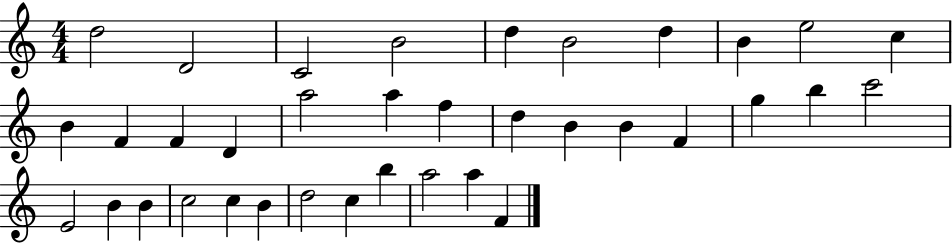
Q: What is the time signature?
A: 4/4